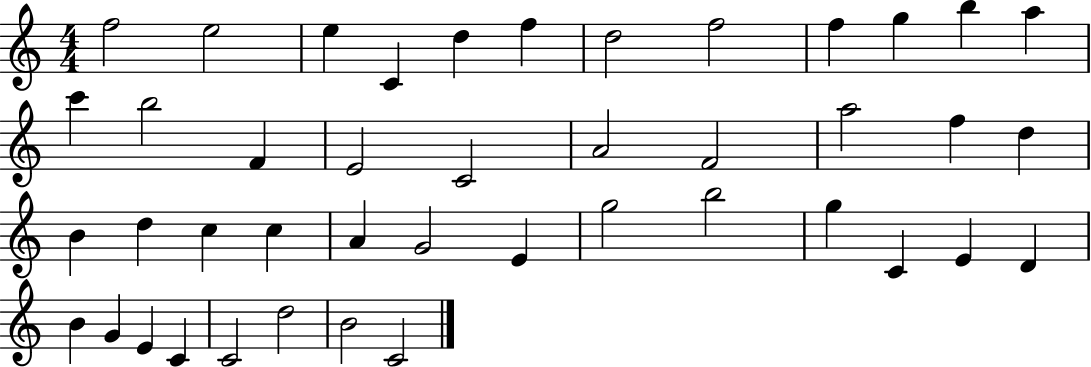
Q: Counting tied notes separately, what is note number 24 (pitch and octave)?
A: D5